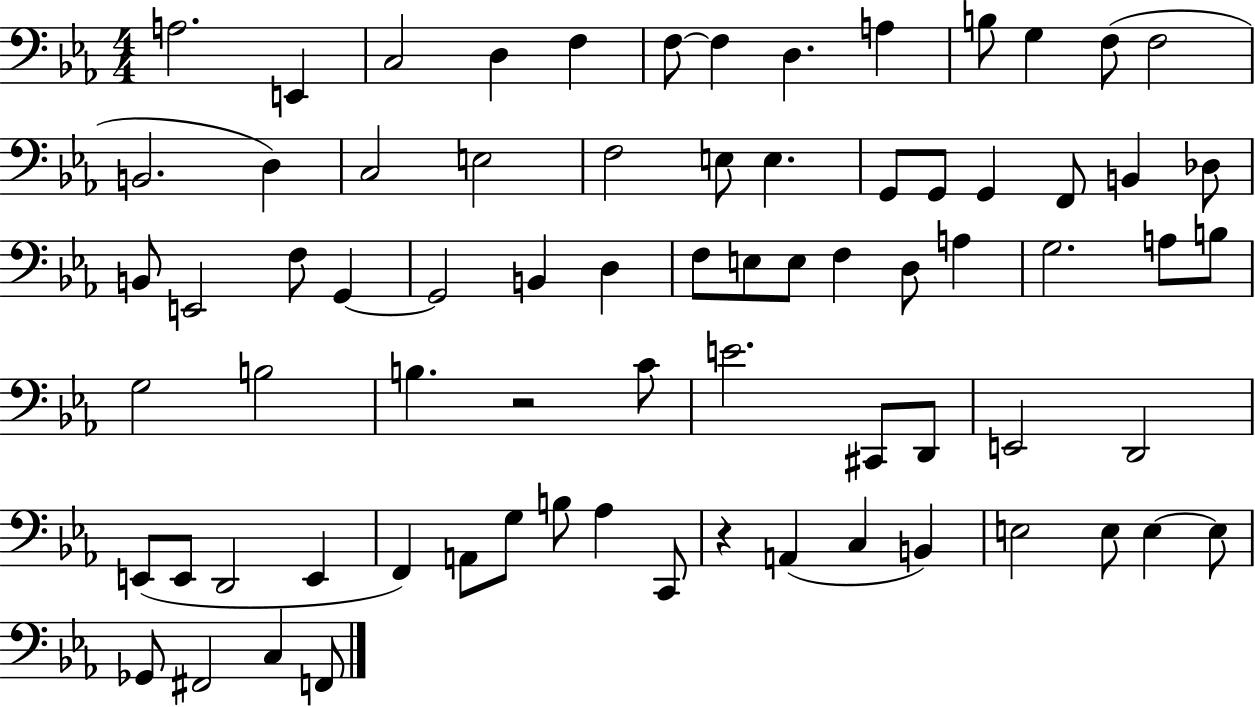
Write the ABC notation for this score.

X:1
T:
M:4/4
L:1/8
K:Eb clef=bass
=A,6 =E,,2 | C,4 D,2 F,2 | F,- F,2 D,3 =A,2 | =B, G,2 (F, F,4 |
=B,,6 D,2) | C,4 =E,4 | F,4 =E, =E,3 | G,, G,, G,,2 F,, =B,,2 _D, |
=B,, =E,,4 F, G,,2- | G,,4 =B,,2 D,2 | F, =E, =E, F,2 D, =A,2 | G,6 =A, =B, |
G,4 =B,4 | =B,3 z4 C | =E6 ^C,, D,, | =E,,4 D,,4 |
(=E,, =E,, D,,4 =E,,2 | F,,2) =A,, G, =B, _A,2 C,, | z2 (=A,,2 C,2 =B,,2) | =E,4 =E, =E,2- =E, |
_G,, ^F,,4 C,2 =F,, |]